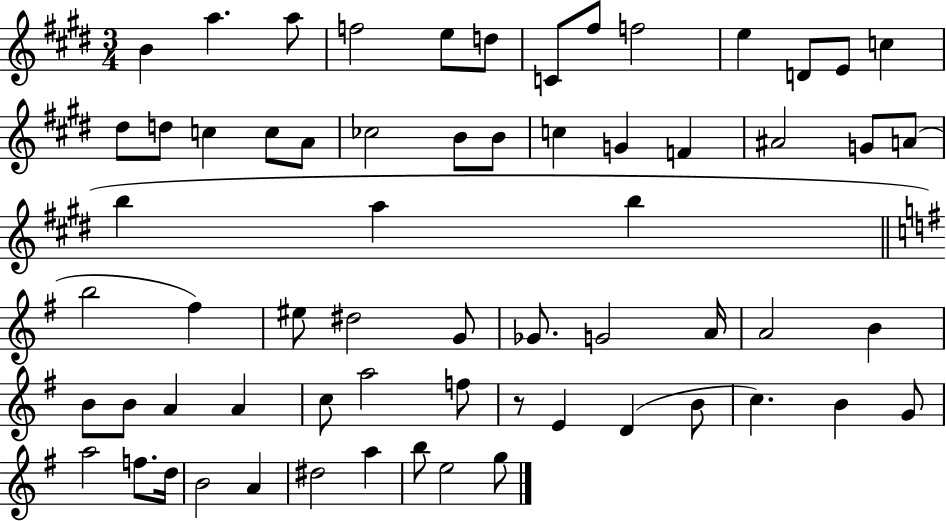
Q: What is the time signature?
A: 3/4